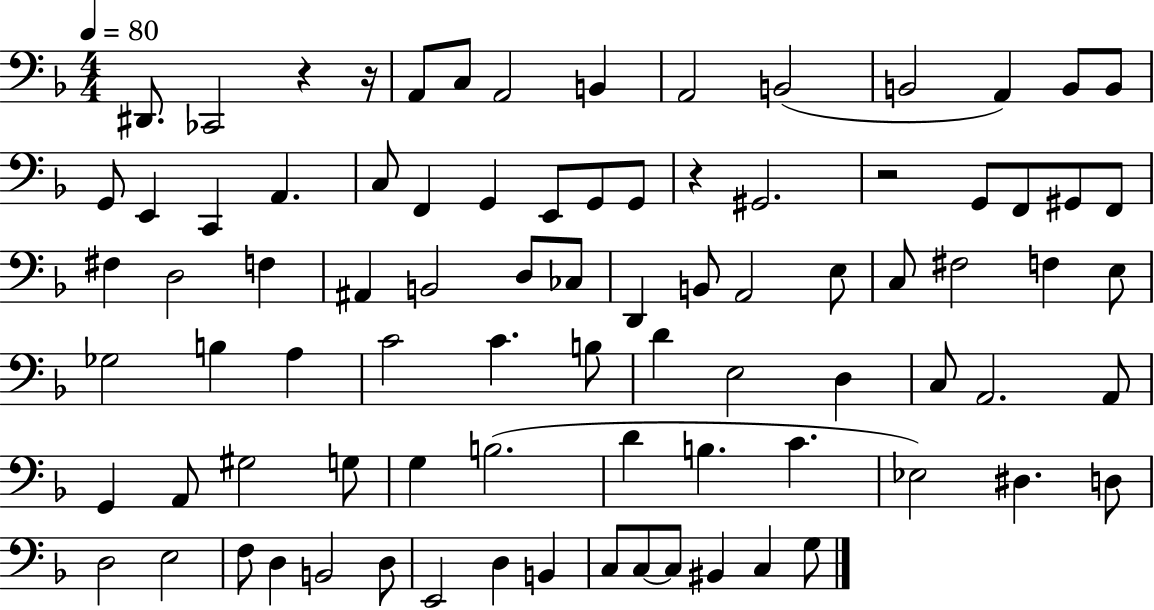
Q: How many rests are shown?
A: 4